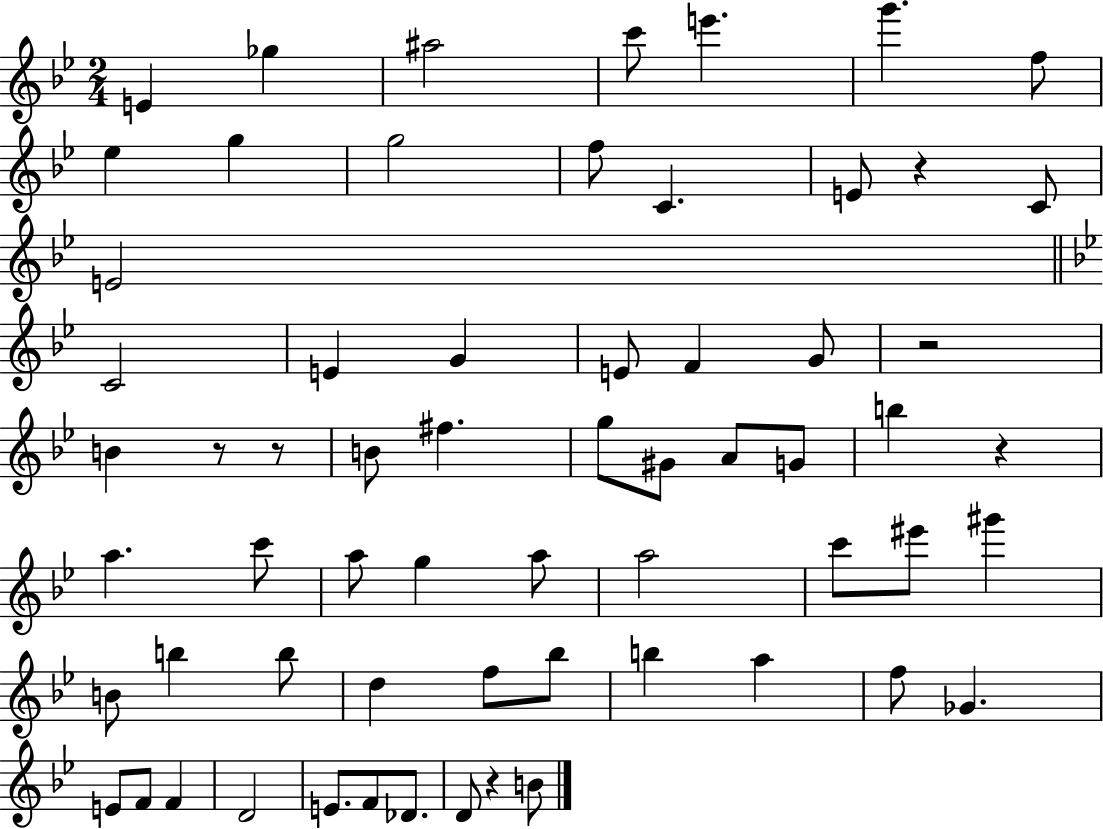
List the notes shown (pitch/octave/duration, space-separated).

E4/q Gb5/q A#5/h C6/e E6/q. G6/q. F5/e Eb5/q G5/q G5/h F5/e C4/q. E4/e R/q C4/e E4/h C4/h E4/q G4/q E4/e F4/q G4/e R/h B4/q R/e R/e B4/e F#5/q. G5/e G#4/e A4/e G4/e B5/q R/q A5/q. C6/e A5/e G5/q A5/e A5/h C6/e E#6/e G#6/q B4/e B5/q B5/e D5/q F5/e Bb5/e B5/q A5/q F5/e Gb4/q. E4/e F4/e F4/q D4/h E4/e. F4/e Db4/e. D4/e R/q B4/e